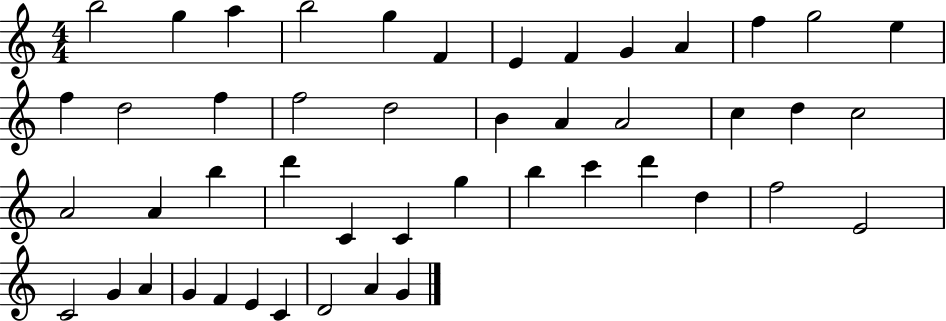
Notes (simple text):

B5/h G5/q A5/q B5/h G5/q F4/q E4/q F4/q G4/q A4/q F5/q G5/h E5/q F5/q D5/h F5/q F5/h D5/h B4/q A4/q A4/h C5/q D5/q C5/h A4/h A4/q B5/q D6/q C4/q C4/q G5/q B5/q C6/q D6/q D5/q F5/h E4/h C4/h G4/q A4/q G4/q F4/q E4/q C4/q D4/h A4/q G4/q